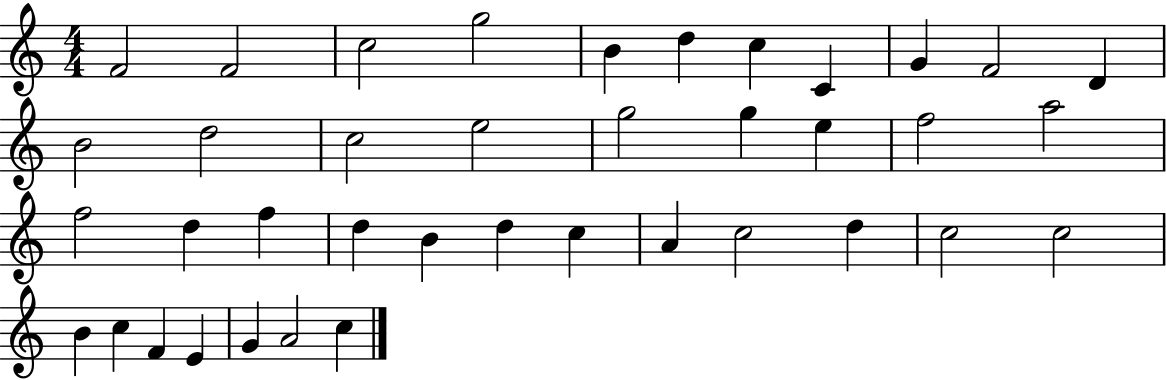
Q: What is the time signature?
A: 4/4